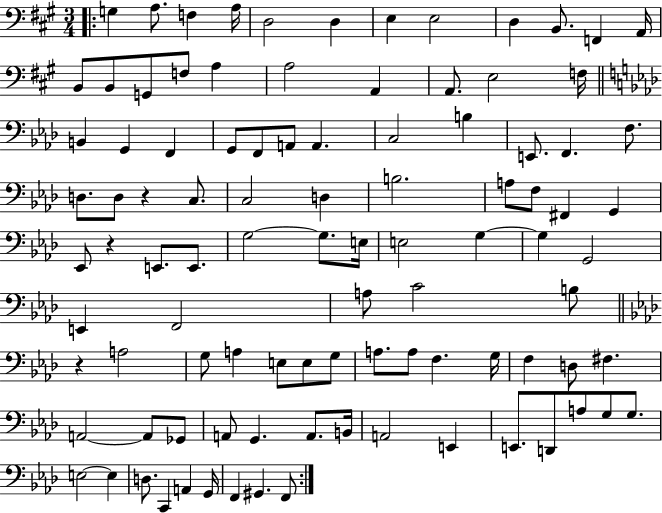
G3/q A3/e. F3/q A3/s D3/h D3/q E3/q E3/h D3/q B2/e. F2/q A2/s B2/e B2/e G2/e F3/e A3/q A3/h A2/q A2/e. E3/h F3/s B2/q G2/q F2/q G2/e F2/e A2/e A2/q. C3/h B3/q E2/e. F2/q. F3/e. D3/e. D3/e R/q C3/e. C3/h D3/q B3/h. A3/e F3/e F#2/q G2/q Eb2/e R/q E2/e. E2/e. G3/h G3/e. E3/s E3/h G3/q G3/q G2/h E2/q F2/h A3/e C4/h B3/e R/q A3/h G3/e A3/q E3/e E3/e G3/e A3/e. A3/e F3/q. G3/s F3/q D3/e F#3/q. A2/h A2/e Gb2/e A2/e G2/q. A2/e. B2/s A2/h E2/q E2/e. D2/e A3/e G3/e G3/e. E3/h E3/q D3/e. C2/q A2/q G2/s F2/q G#2/q. F2/e